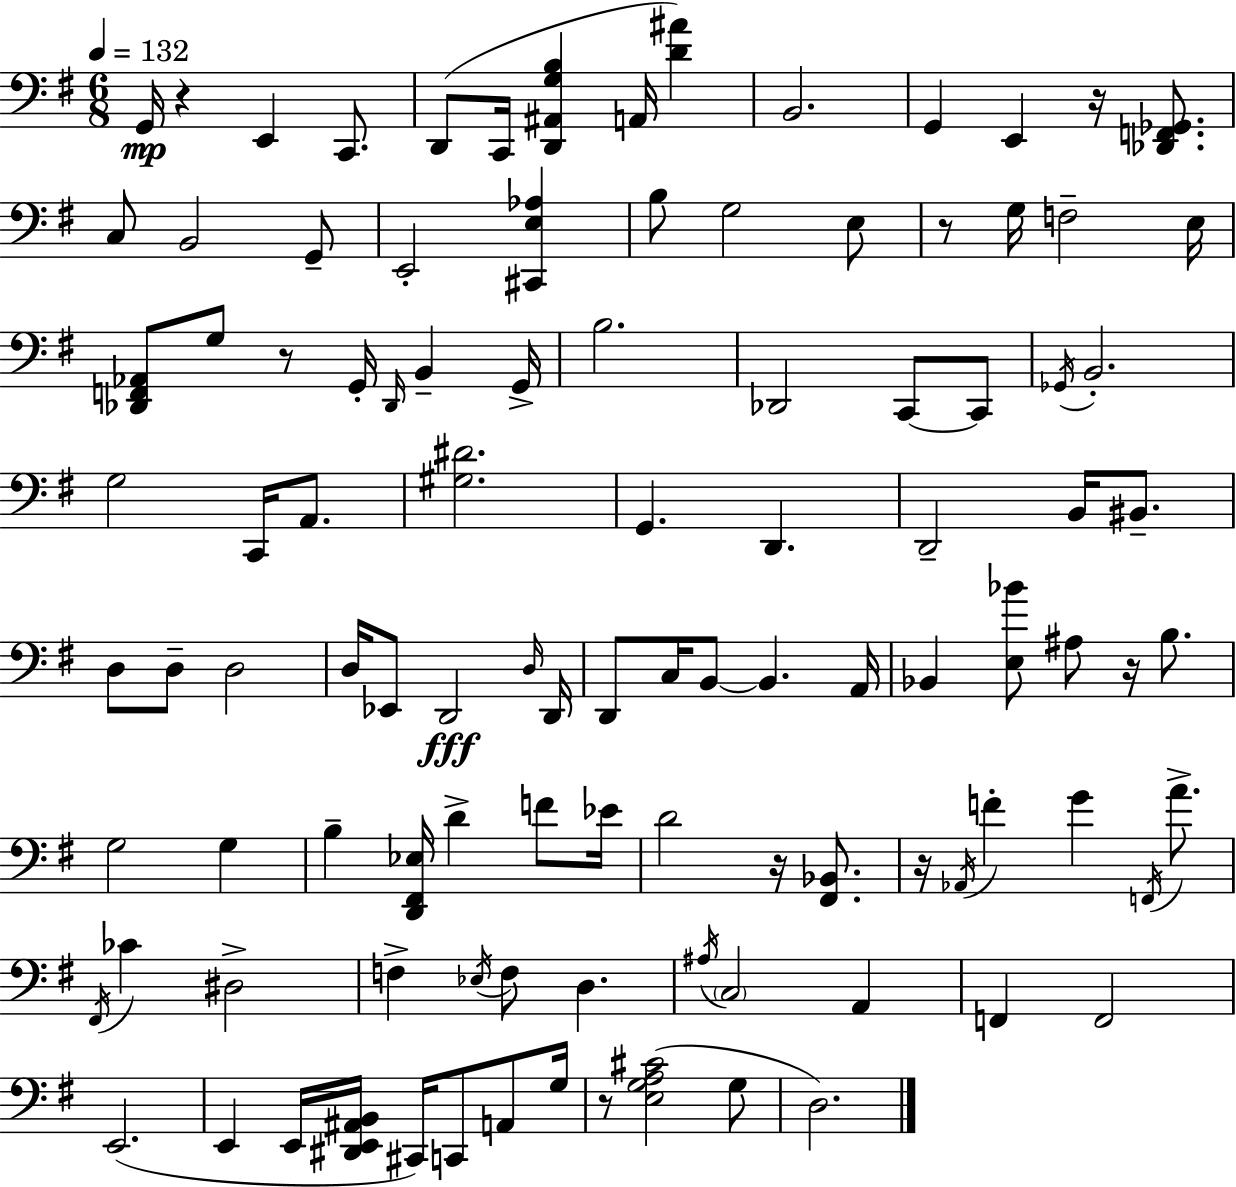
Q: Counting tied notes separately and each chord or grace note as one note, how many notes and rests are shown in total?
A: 106